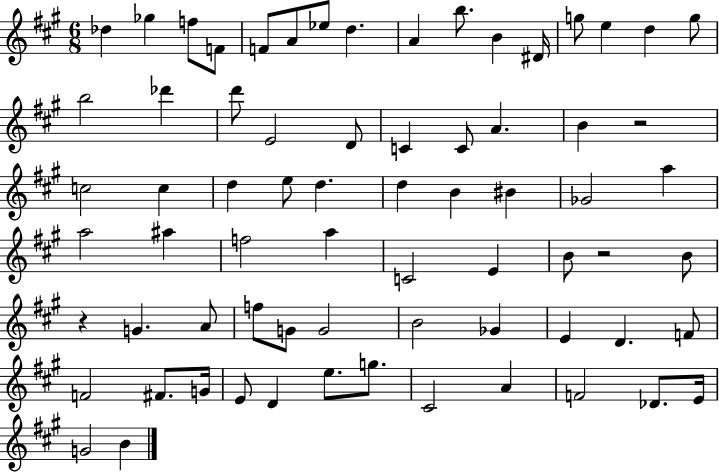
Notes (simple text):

Db5/q Gb5/q F5/e F4/e F4/e A4/e Eb5/e D5/q. A4/q B5/e. B4/q D#4/s G5/e E5/q D5/q G5/e B5/h Db6/q D6/e E4/h D4/e C4/q C4/e A4/q. B4/q R/h C5/h C5/q D5/q E5/e D5/q. D5/q B4/q B#4/q Gb4/h A5/q A5/h A#5/q F5/h A5/q C4/h E4/q B4/e R/h B4/e R/q G4/q. A4/e F5/e G4/e G4/h B4/h Gb4/q E4/q D4/q. F4/e F4/h F#4/e. G4/s E4/e D4/q E5/e. G5/e. C#4/h A4/q F4/h Db4/e. E4/s G4/h B4/q